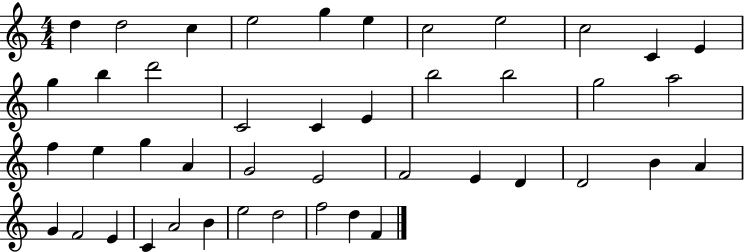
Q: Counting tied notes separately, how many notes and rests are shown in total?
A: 44